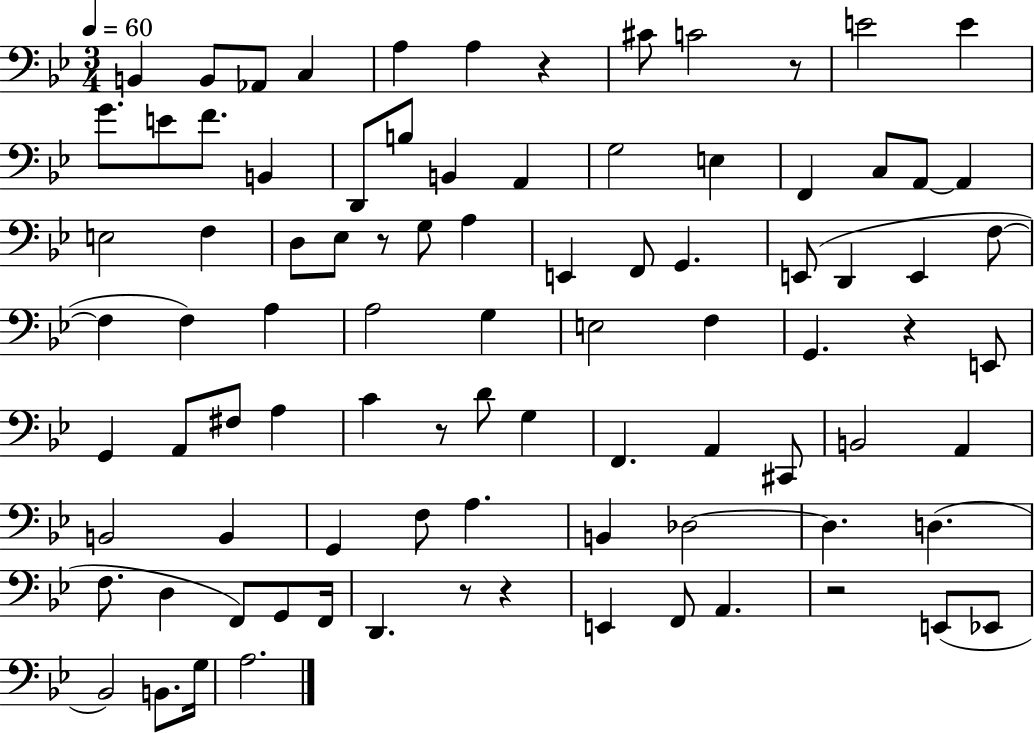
X:1
T:
M:3/4
L:1/8
Q:1/4=60
K:Bb clef=bass
=B,,2 =B,, _A,, C,2 | A,2 A,2 z2 | ^C =C4 z | =E4 =E2 |
G3/2 =E F3/2 =B,,2 | D,, =B, =B,,2 A,,2 | G,4 =E,2 | F,,2 C, A,,- A,,2 |
=E,4 F,2 | D, E, z G, A,2 | =E,,2 F,, G,,3 | (=E,, D,,2 =E,,2 F,- |
F,2 F,2) A,2 | A,4 G,2 | =E,4 F,2 | G,,3 z2 =E,, |
G,,2 A,, ^F, A,2 | C2 z D G,2 | F,,3 A,,2 ^C,, | =B,,4 A,,2 |
=B,,4 =B,,2 | G,,2 F, A,3 | =B,,2 _D,4- | _D,3 (=D,3 |
F,3/2 D,2 F,,) G,, F,,/2 | D,,3 z z2 | =E,,2 F,, A,,3 | z4 (=E,, _E,, |
B,,4) =B,,3/2 G,/2 | A,6 |]